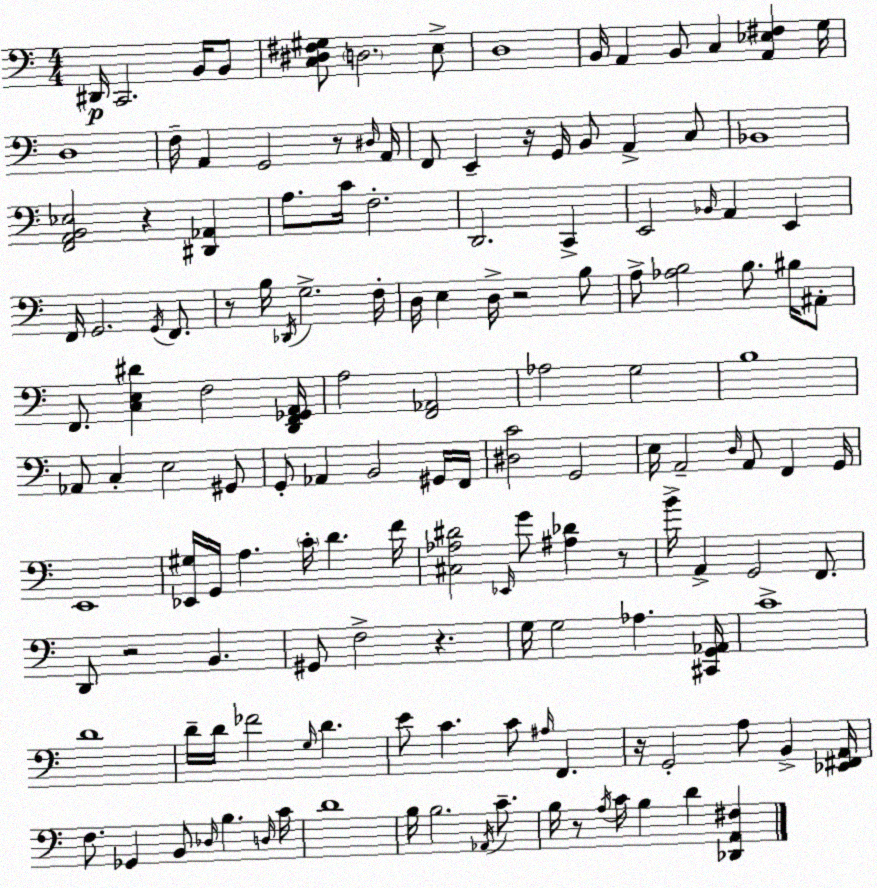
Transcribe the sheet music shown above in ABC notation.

X:1
T:
M:4/4
L:1/8
K:C clef=bass
!p!^D,,/2 C,,6 B,,/2 B,, | [C,^D,^F,^G,] =D,6 !accent!E, | D,8 | B,,/2 A,,2 B,, C,2 [A,,_E,^F,]2 G,/2 |
D,8 | !tenuto!F,/2 A,,2 G,,4 z {^D,/2} A,,/2 | F,, !tenuto!E,,2 z/2 G,,/2 B,, !accent!A,,2 C, | _B,,8 |
[F,,A,,B,,_E,]4 z2 [^D,,_A,,]2 | A,3/2 C/2 .F,6 | D,,6 !accent!C,,2 | E,,4 {_B,,/2} A,,2 E,,2 |
F,,/2 G,,6 {/G,,/2} F,,3/2 | z B,/2 {/_D,,/2} !accent!G,6 .F,/2 | D,/2 E,2 !accent!D,/2 z4 B, | !accent!A, [_A,B,]4 B,3/2 ^B,/2 .^A,, |
F,,3/2 [C,E,^D]2 F,4 [=D,,F,,_G,,A,,]/2 | A,4 [F,,_A,,]4 | _A,4 G,4 | B,8 |
_A,, .C,2 E,4 ^G,, | .G,, _A,,2 B,,4 ^G,,/2 F,,/2 | [^D,C]4 G,,4 | E,/2 !tenuto!A,,4 {D,/2} A,, F,,2 G,,/2 |
E,,8 | [_E,,^G,]/2 =G,,/2 A,3 .C/2 D3 F/2 | [^C,_A,^D]4 {_E,,/2} G [^A,_D]2 z | !accent!B/2 !accent!A,,2 G,,4 F,,3/2 |
D,, z4 B,,3 | ^G,, !accent!F,4 z3 | G,/2 G,4 _A,3 [^C,,G,,_A,,]/2 | !accent!C8 |
D8 | !tenuto!D/2 D/2 _F4 {G,/2} D3 | E C3 C {^A,/2} F,,3 | z/2 .G,,4 A, !accent!B,,2 [_E,,^F,,A,,]/2 |
F,3/2 _G,,2 B,, {_D,/2} B,3 {=D,/2} C/2 | D8 | B,/2 B,6 {/_A,,/2} !tenuto!C3/2 | B,/2 z {/A,/2} C/2 B,2 D2 [_D,,A,,^F,]2 |]